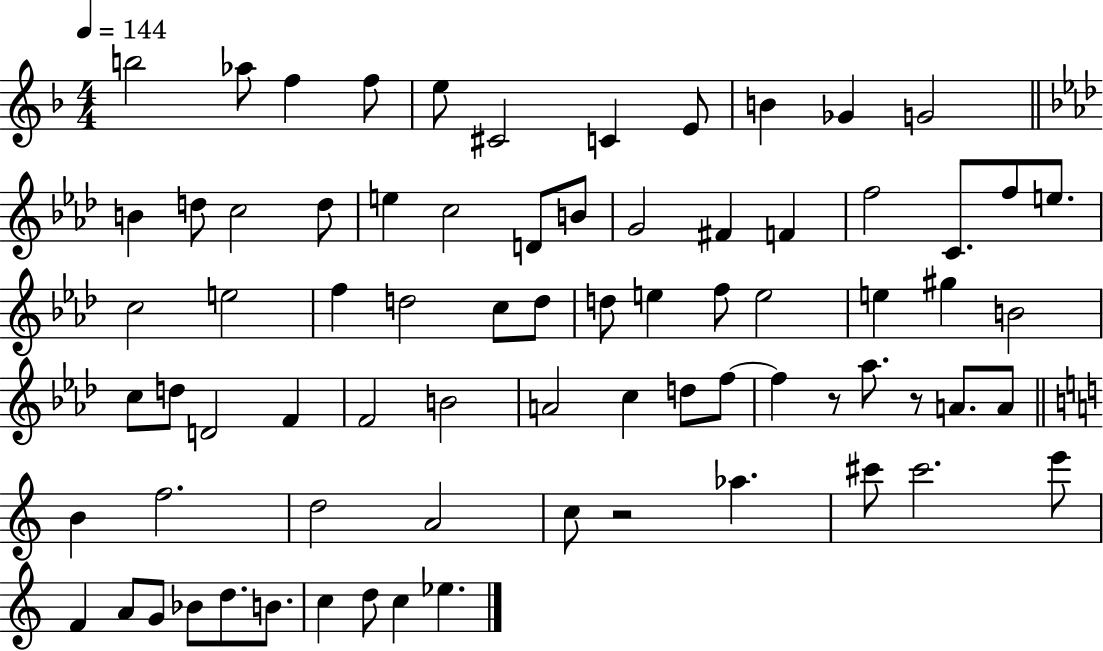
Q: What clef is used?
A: treble